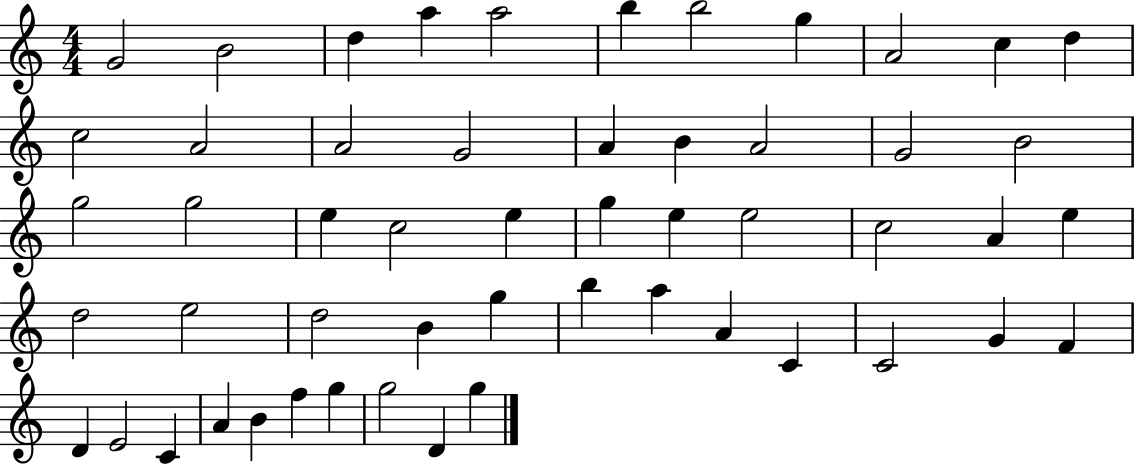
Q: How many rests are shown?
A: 0